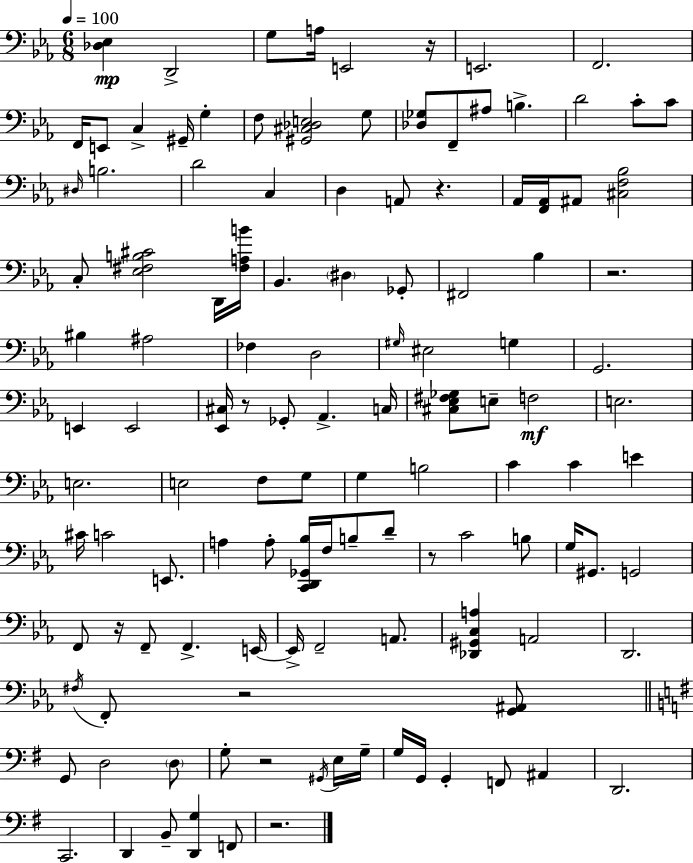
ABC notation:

X:1
T:
M:6/8
L:1/8
Q:1/4=100
K:Eb clef=bass
!mp![_D,E,]2 !accent!=D,,4 | G, =A,/2 =E,,4 z/2 | =E,,6 | F,,6 |
F,,/2 =E,, !accent!C,2 !tenuto!^G,,/2 .=G,2 | F, [^G,,^C,_D,=E,]4 =G, | [_D,_G,] !tenuto!F,, ^A, !accent!=B,3 | D4 .C C |
{^D,/2} =B,6 | D4 C,2 | D,2 =A,, z3 | A,,/2 [F,,A,,]/2 ^A,, [^C,F,B,]4 |
.C, [E,^F,=B,^C]4 D,,/2 [^F,=A,=B]/2 | B,,3 ^D,2 ._G,, | ^F,,4 B,2 | z6 |
^B,2 ^A,4 | _F,2 D,4 | {^G,/2} ^E,4 =G,2 | G,,6 |
=E,,2 =E,,4 | [E,,^C,]/2 z ._G,, !accent!A,,3 =C,/2 | [^C,E,^F,_G,] !tenuto!=E, !mf!=F,4 | =E,6 |
=E,6 | =E,4 F, G, | G,2 =B,4 | C2 C2 =E2 |
^C/2 =C4 =E,,3/2 | =A,2 .=A, [C,,D,,_G,,B,]/2 F,/2 !tenuto!=B, !tenuto!D | z C4 =B, | G,/2 ^G,,3/2 =G,,4 |
F,, z/2 !tenuto!F,, !accent!F,,3 =E,,/2- | !accent!=E,,/2 !tenuto!F,,4 =A,,3/2 | [_D,,^G,,C,=A,]2 =A,,4 | D,,6 |
{/^F,/2} .=F,, z4 [G,,^A,,] ||
K:Em clef=bass
G,, D,4 D, | .G, z4 {/^G,,/2} E,/2 !tenuto!=G,/2 | G,/2 G,,/2 .G,,2 =F,, ^A,,2 | D,,6 |
C,,6 | D,,2 !tenuto!B,, [D,,G,]2 =F,, | z6 |]